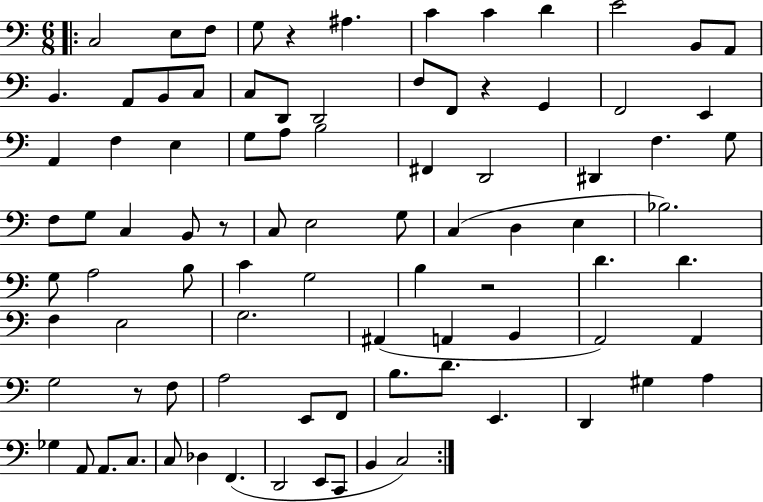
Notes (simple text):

C3/h E3/e F3/e G3/e R/q A#3/q. C4/q C4/q D4/q E4/h B2/e A2/e B2/q. A2/e B2/e C3/e C3/e D2/e D2/h F3/e F2/e R/q G2/q F2/h E2/q A2/q F3/q E3/q G3/e A3/e B3/h F#2/q D2/h D#2/q F3/q. G3/e F3/e G3/e C3/q B2/e R/e C3/e E3/h G3/e C3/q D3/q E3/q Bb3/h. G3/e A3/h B3/e C4/q G3/h B3/q R/h D4/q. D4/q. F3/q E3/h G3/h. A#2/q A2/q B2/q A2/h A2/q G3/h R/e F3/e A3/h E2/e F2/e B3/e. D4/e. E2/q. D2/q G#3/q A3/q Gb3/q A2/e A2/e. C3/e. C3/e Db3/q F2/q. D2/h E2/e C2/e B2/q C3/h